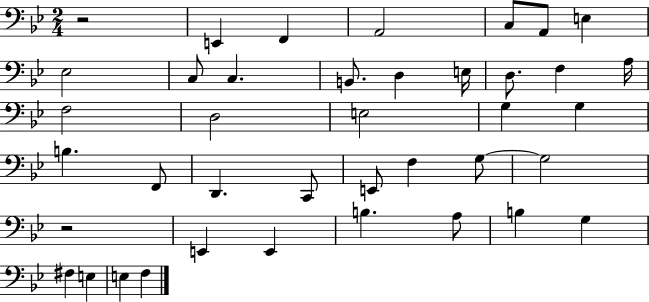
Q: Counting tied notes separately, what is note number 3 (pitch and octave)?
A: A2